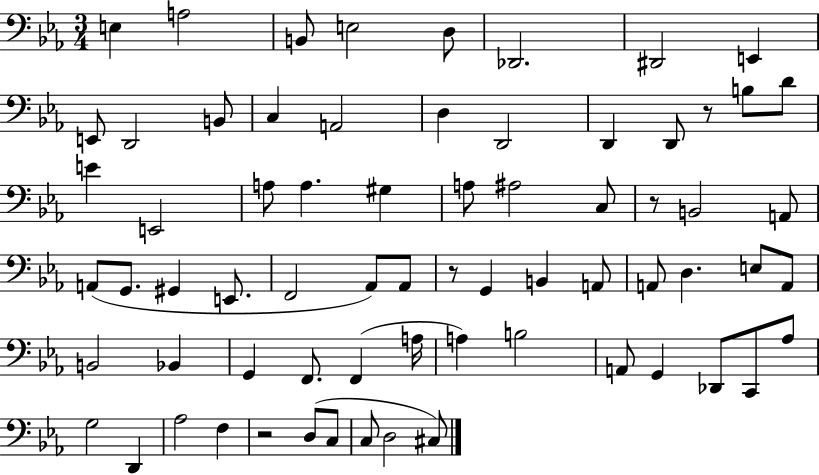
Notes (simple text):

E3/q A3/h B2/e E3/h D3/e Db2/h. D#2/h E2/q E2/e D2/h B2/e C3/q A2/h D3/q D2/h D2/q D2/e R/e B3/e D4/e E4/q E2/h A3/e A3/q. G#3/q A3/e A#3/h C3/e R/e B2/h A2/e A2/e G2/e. G#2/q E2/e. F2/h Ab2/e Ab2/e R/e G2/q B2/q A2/e A2/e D3/q. E3/e A2/e B2/h Bb2/q G2/q F2/e. F2/q A3/s A3/q B3/h A2/e G2/q Db2/e C2/e Ab3/e G3/h D2/q Ab3/h F3/q R/h D3/e C3/e C3/e D3/h C#3/e